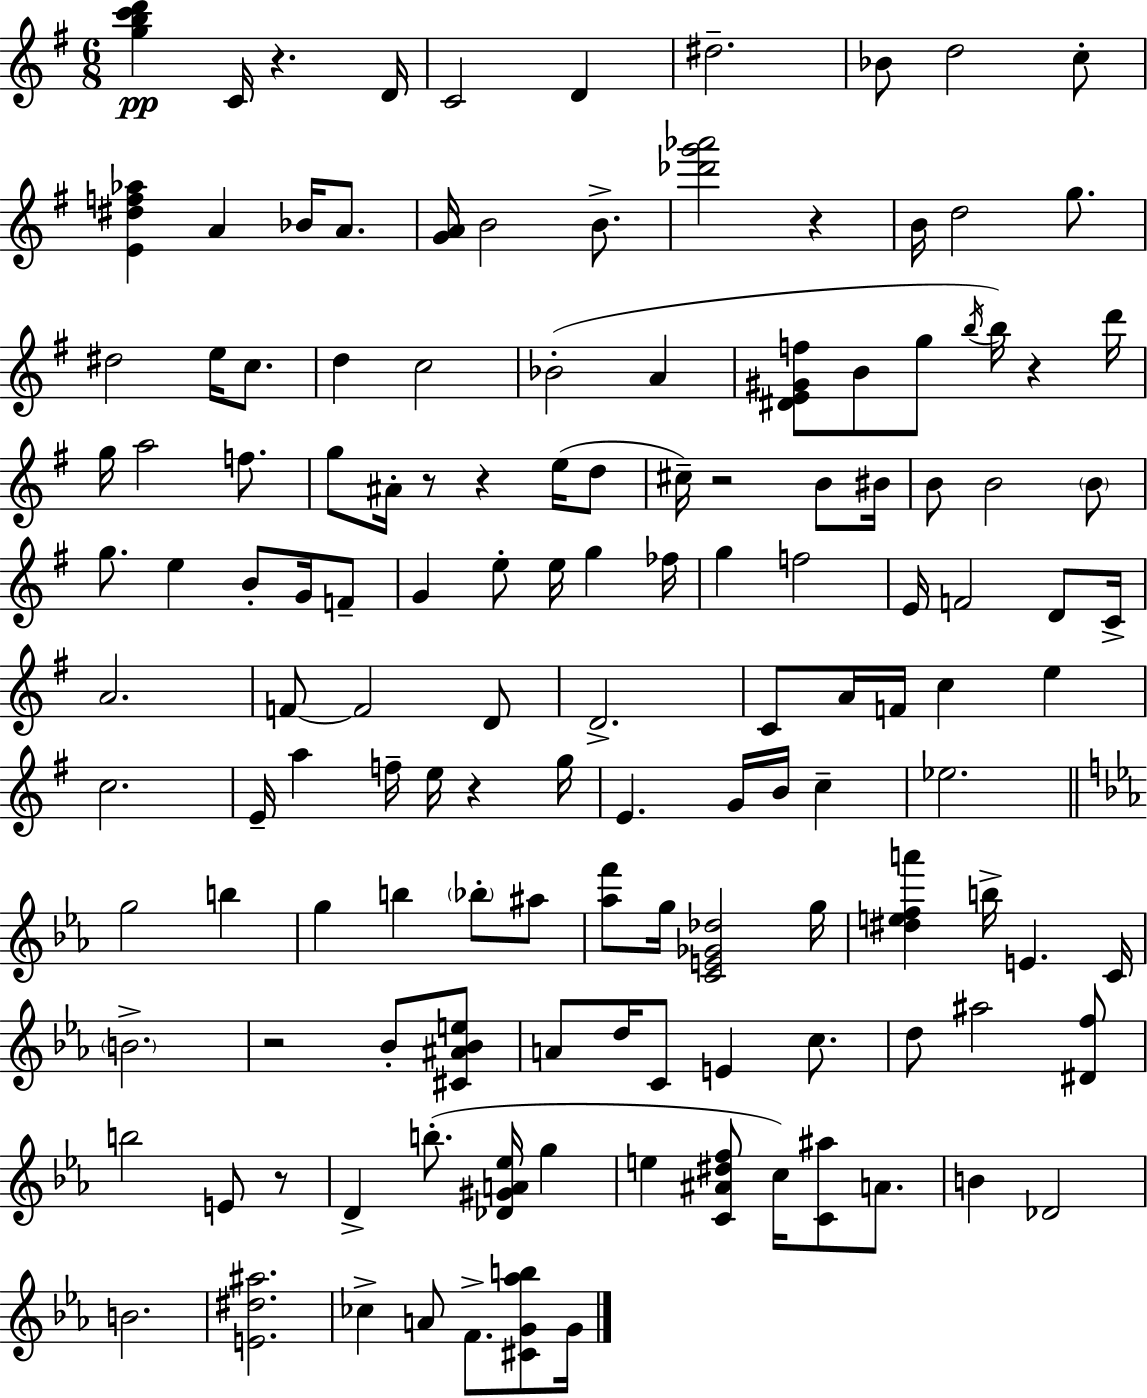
X:1
T:
M:6/8
L:1/8
K:Em
!pp![gbc'd']2 C/2 z3 D/2 | C4 D2 | !tenuto!^d6 | _B d4 .c |
[E^d=f_a]2 =A2 _B/2 =A3/2 | [GA]/2 B4 !accent!B3/2 | [_d'g'_a']4 z2 | B/2 d4 g3/2 |
^d4 e/2 c3/2 | d2 c4 | (._B4 A2 | [^DE^G=f] B =g {/b/2} b/2) z2 =d'/2 |
g/2 a4 =f3/2 | g .^A/2 z z2 (e/2 d | !tenuto!^c/2) z4 B ^B/2 | B B4 B |
g3/2 e2 .B G/2 !tenuto!=F | G2 .e e/2 g2 _f/2 | g2 =f4 | E/2 =F4 D !accent!C/2 |
A6 | =F- =F4 D | !accent!D6 | C A/2 =F/2 c2 e2 |
c6 | !tenuto!E/2 a2 !tenuto!=f/2 e/2 z2 g/2 | E3 G/2 B/2 !tenuto!c2 | _e6 ||
K:Eb
g4 =b2 | g2 =b2 ._b ^a | [af'] g/2 [C=E_G_d]4 =g/2 | [^d=ef=a']2 !accent!=b/2 =E3 C/2 |
!accent!=B6 | z4 .B [^C^AB=e] | =A d/2 C =E2 c3/2 | d ^a4 [^Df] |
=b4 =E z | !accent!D2 (.=b3/2 [_D^G=Ae]/2 =g2 | =e2 [C^A^df] c/2) [C^a] =A3/2 | =B2 _D4 |
=B6 | [=E^d^a]6 | !accent!_c2 =A !accent!F3/2 [^CG_a=b] G/2 |]